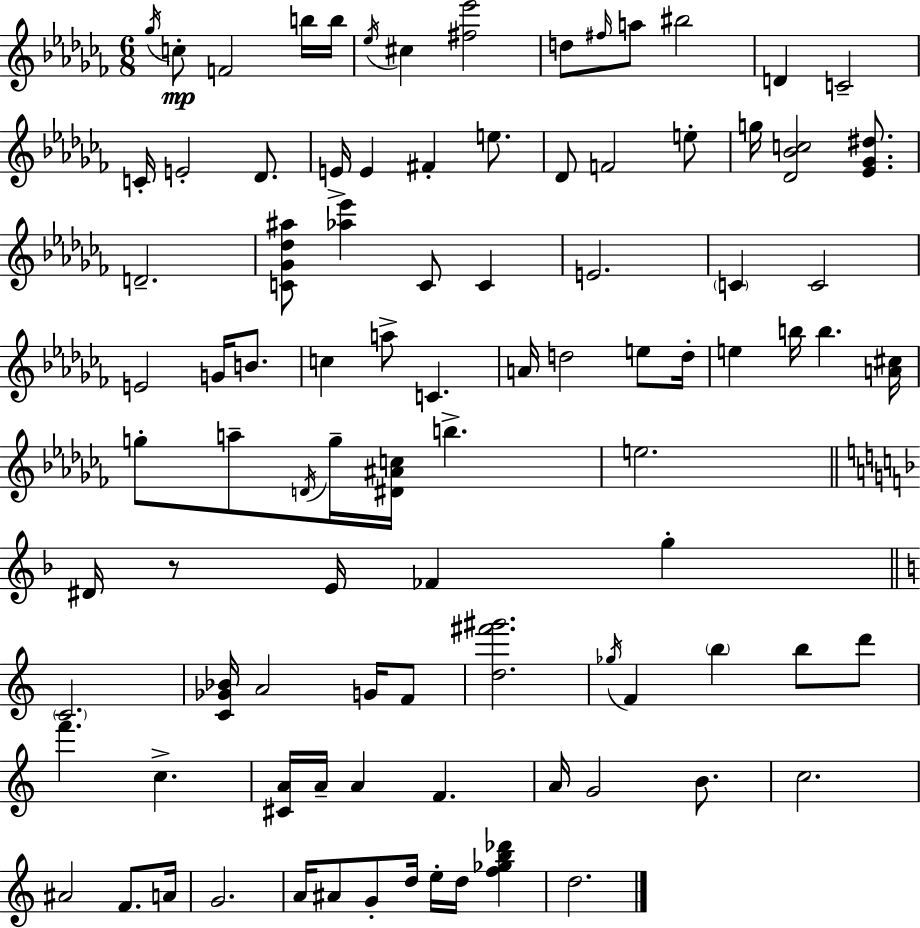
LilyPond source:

{
  \clef treble
  \numericTimeSignature
  \time 6/8
  \key aes \minor
  \acciaccatura { ges''16 }\mp c''8-. f'2 b''16 b''16 | \acciaccatura { ees''16 } cis''4 <fis'' ees'''>2 | d''8 \grace { fis''16 } a''8 bis''2 | d'4 c'2-- | \break c'16-. e'2-. des'8. | e'16-> e'4 fis'4-. e''8. | des'8 f'2 e''8-. | g''16 <des' bes' c''>2 <ees' ges' dis''>8. | \break d'2.-- | <c' ges' des'' ais''>8 <aes'' ees'''>4 c'8 c'4 | e'2. | \parenthesize c'4 c'2 | \break e'2 g'16 b'8. | c''4 a''8-> c'4. | a'16 d''2 e''8 d''16-. | e''4 b''16 b''4. <a' cis''>16 | \break g''8-. a''8-- \acciaccatura { d'16 } g''16-- <dis' ais' c''>16 b''4.-> | e''2. | \bar "||" \break \key d \minor dis'16 r8 e'16 fes'4 g''4-. | \bar "||" \break \key c \major \parenthesize c'2. | <c' ges' bes'>16 a'2 g'16 f'8 | <d'' fis''' gis'''>2. | \acciaccatura { ges''16 } f'4 \parenthesize b''4 b''8 d'''8 | \break f'''4. c''4.-> | <cis' a'>16 a'16-- a'4 f'4. | a'16 g'2 b'8. | c''2. | \break ais'2 f'8. a'16 | g'2. | a'16 ais'8 g'8-. d''16 e''16-. d''16 <f'' ges'' b'' des'''>4 | d''2. | \break \bar "|."
}